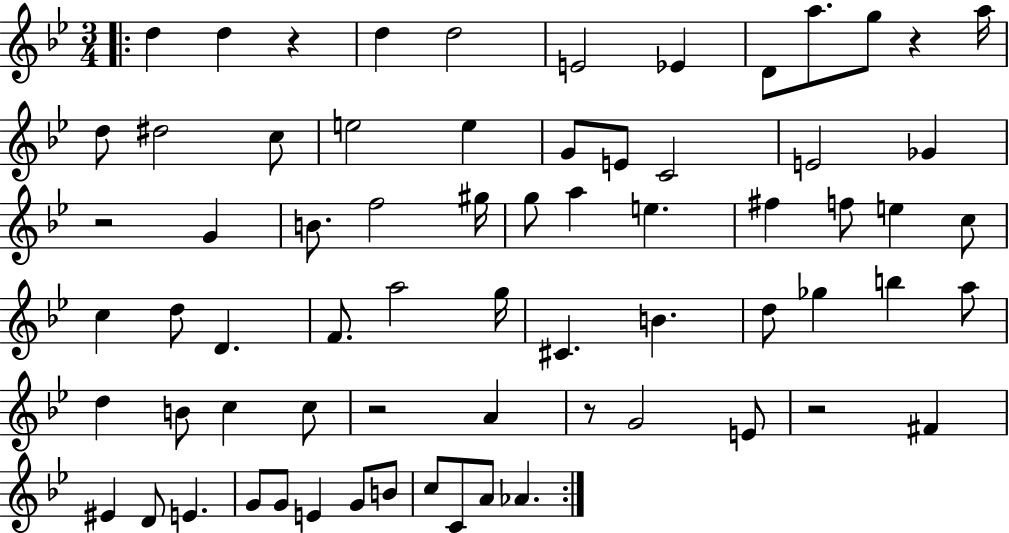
D5/q D5/q R/q D5/q D5/h E4/h Eb4/q D4/e A5/e. G5/e R/q A5/s D5/e D#5/h C5/e E5/h E5/q G4/e E4/e C4/h E4/h Gb4/q R/h G4/q B4/e. F5/h G#5/s G5/e A5/q E5/q. F#5/q F5/e E5/q C5/e C5/q D5/e D4/q. F4/e. A5/h G5/s C#4/q. B4/q. D5/e Gb5/q B5/q A5/e D5/q B4/e C5/q C5/e R/h A4/q R/e G4/h E4/e R/h F#4/q E#4/q D4/e E4/q. G4/e G4/e E4/q G4/e B4/e C5/e C4/e A4/e Ab4/q.